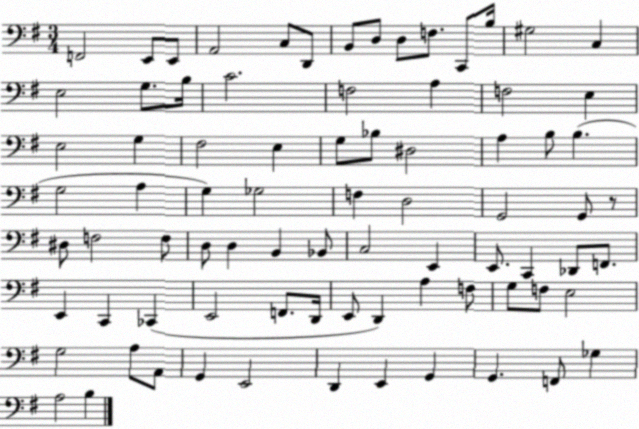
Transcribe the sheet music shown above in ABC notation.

X:1
T:
M:3/4
L:1/8
K:G clef=bass
=F,,4 E,, E,, | A,,4 C, D,, | B,, D, D, =F,3/2 C,, B,/2 | ^G,4 C,2 |
E,4 G,3/2 B,/2 | C6 | =F,4 A,2 | =F,4 E,2 |
E,4 G,2 | F,4 E,2 | G, _B, ^D,4 | A,2 B, (B,3 |
G,4 A,2 | G,2) _G,4 | =F,2 D,4 | G,,4 G,, z |
^D, =F,4 =F, | D, D,2 B,,2 _B,, | C,4 E,,2 | E,,3/2 C,,2 _D,, =F,,3/2 |
E,,2 C,,2 (_C,,2 | E,,4 =F,,3/2 D,,/2 | E,, D,,2) A,2 =F, | G, =F, E,4 |
G,4 A, A,, | G,,2 E,,4 | D,,2 E,,2 G,,2 | G,,3 =F,, _G,2 |
A,4 B,2 |]